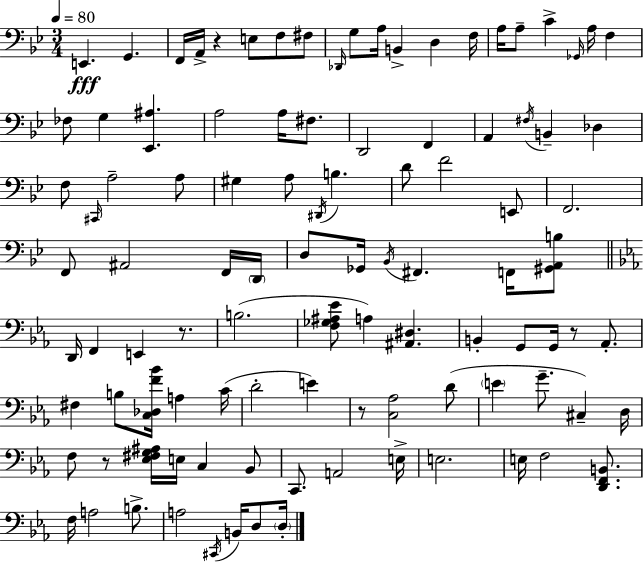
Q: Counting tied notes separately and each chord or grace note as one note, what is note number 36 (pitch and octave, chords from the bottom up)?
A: G#3